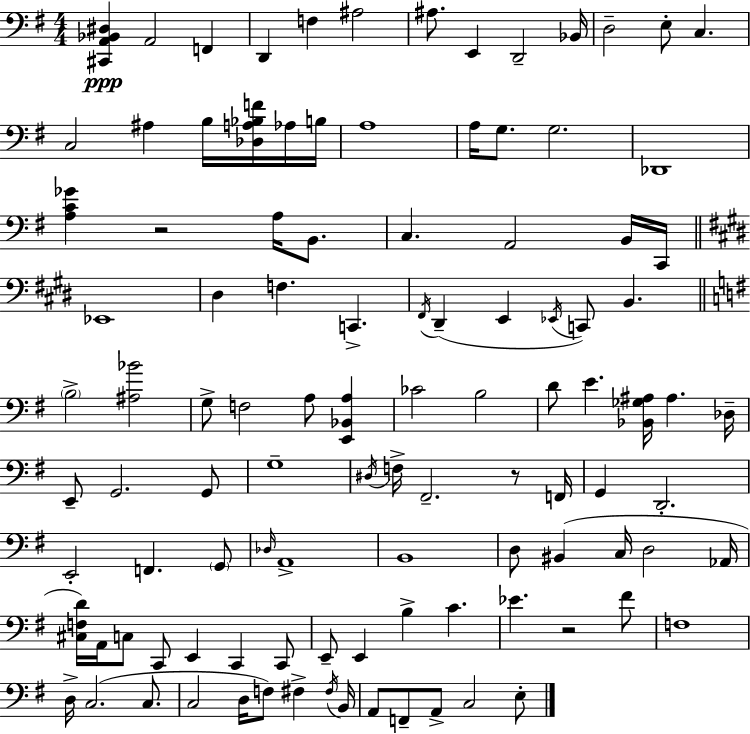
[C#2,A2,Bb2,D#3]/q A2/h F2/q D2/q F3/q A#3/h A#3/e. E2/q D2/h Bb2/s D3/h E3/e C3/q. C3/h A#3/q B3/s [Db3,A3,Bb3,F4]/s Ab3/s B3/s A3/w A3/s G3/e. G3/h. Db2/w [A3,C4,Gb4]/q R/h A3/s B2/e. C3/q. A2/h B2/s C2/s Eb2/w D#3/q F3/q. C2/q. {F#2/s} D#2/q E2/q {Eb2/s} C2/e B2/q. B3/h [A#3,Bb4]/h G3/e F3/h A3/e [E2,Bb2,A3]/q Cb4/h B3/h D4/e E4/q. [Bb2,Gb3,A#3]/s A#3/q. Db3/s E2/e G2/h. G2/e G3/w {D#3/s} F3/s F#2/h. R/e F2/s G2/q D2/h. E2/h F2/q. G2/e {Db3/s} A2/w B2/w D3/e B#2/q C3/s D3/h Ab2/s [C#3,F3,D4]/s A2/s C3/e C2/e E2/q C2/q C2/e E2/e E2/q B3/q C4/q. Eb4/q. R/h F#4/e F3/w D3/s C3/h. C3/e. C3/h D3/s F3/e F#3/q {F#3/s} B2/s A2/e F2/e A2/e C3/h E3/e